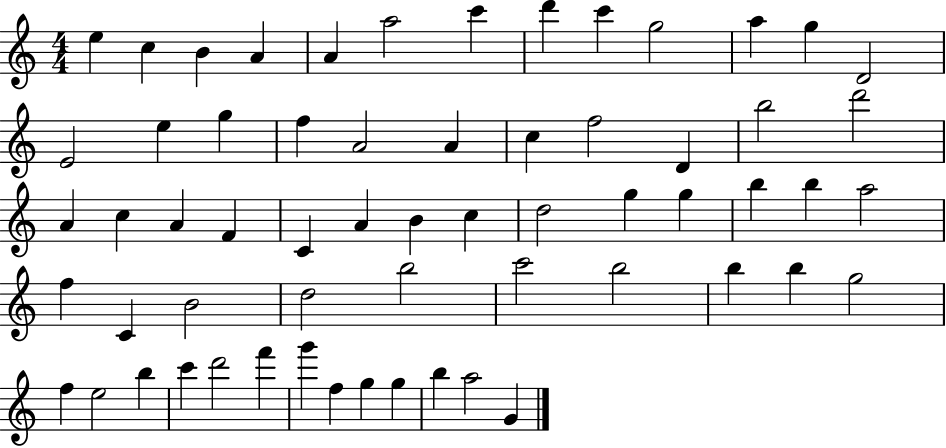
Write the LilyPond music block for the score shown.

{
  \clef treble
  \numericTimeSignature
  \time 4/4
  \key c \major
  e''4 c''4 b'4 a'4 | a'4 a''2 c'''4 | d'''4 c'''4 g''2 | a''4 g''4 d'2 | \break e'2 e''4 g''4 | f''4 a'2 a'4 | c''4 f''2 d'4 | b''2 d'''2 | \break a'4 c''4 a'4 f'4 | c'4 a'4 b'4 c''4 | d''2 g''4 g''4 | b''4 b''4 a''2 | \break f''4 c'4 b'2 | d''2 b''2 | c'''2 b''2 | b''4 b''4 g''2 | \break f''4 e''2 b''4 | c'''4 d'''2 f'''4 | g'''4 f''4 g''4 g''4 | b''4 a''2 g'4 | \break \bar "|."
}